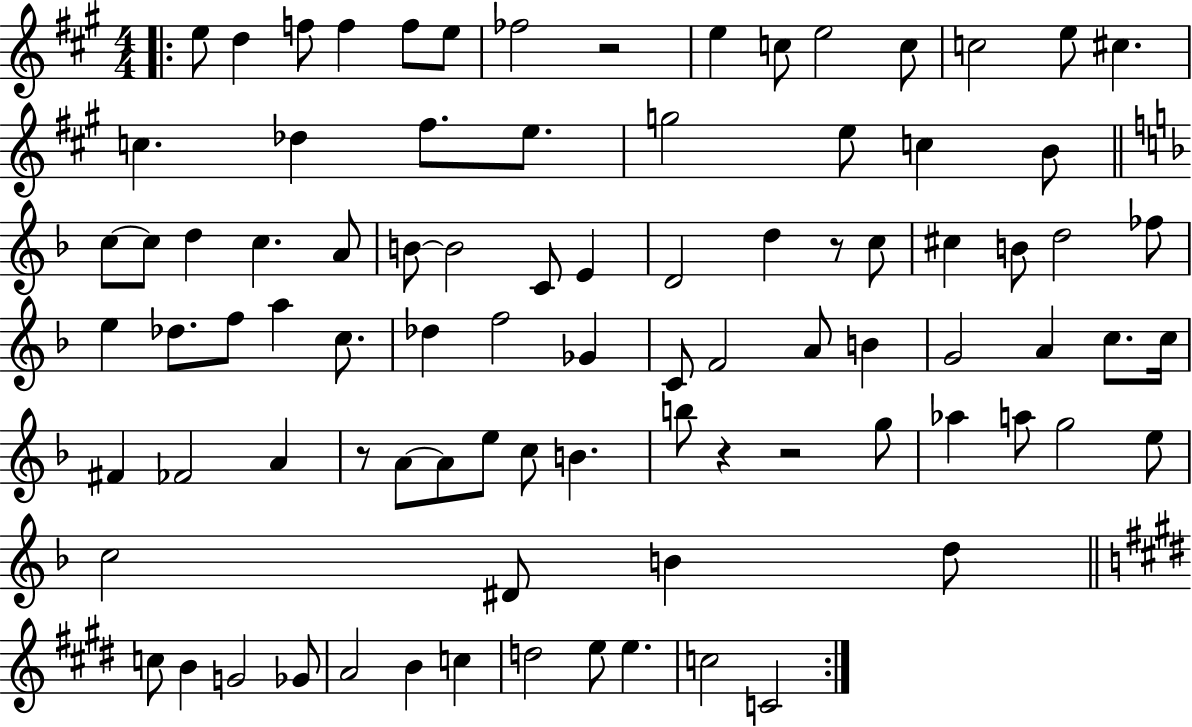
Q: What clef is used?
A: treble